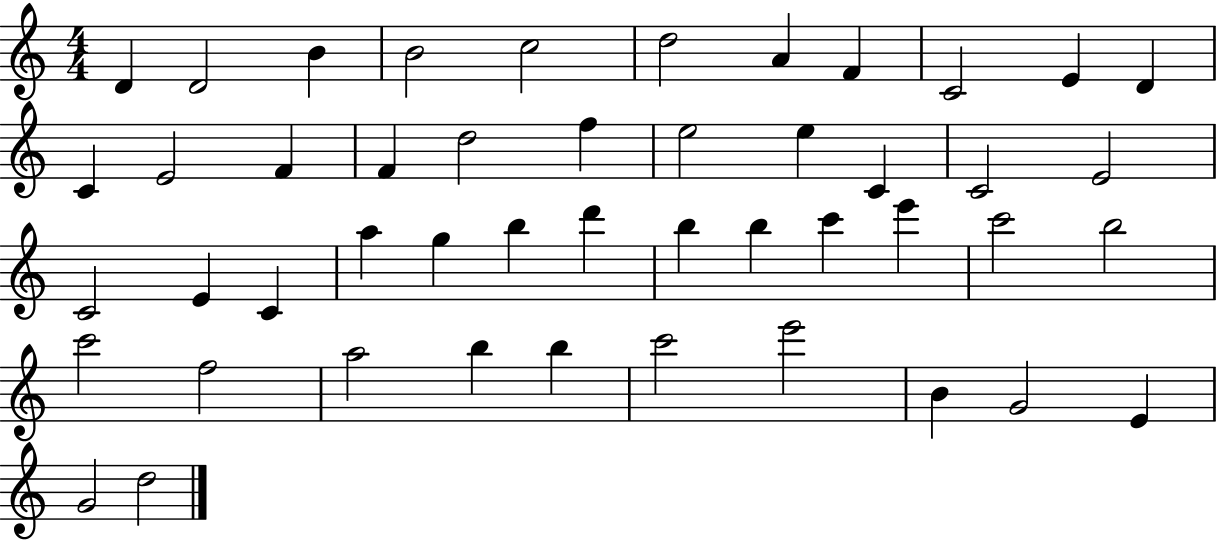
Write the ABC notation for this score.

X:1
T:
M:4/4
L:1/8
K:C
D2 D4 B2 | B4 c4 | d4 A2 F2 | C4 E2 D2 |
C2 E4 F2 | F2 d4 f2 | e4 e2 C2 | C4 E4 |
C4 E2 C2 | a2 g2 b2 d'2 | b2 b2 c'2 e'2 | c'4 b4 |
c'4 f4 | a4 b2 b2 | c'4 e'4 | B2 G4 E2 |
G4 d4 |]